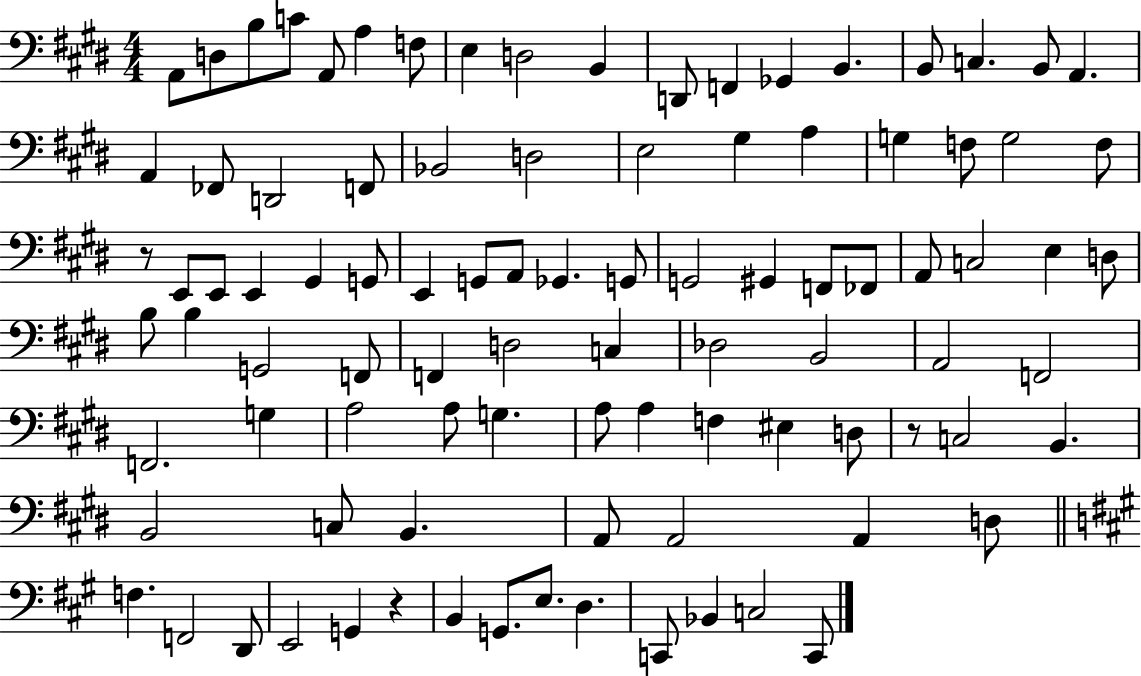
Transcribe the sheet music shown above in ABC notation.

X:1
T:
M:4/4
L:1/8
K:E clef=bass
A,, =D, B, =C A,, A,2 =F, | E,2 =D,4 B,,2 | =D,, =F,,2 _G,,2 B,,3 | B,, =C,3 B,, A,,3 |
A,,2 _F,, =D,,4 =F,, | _B,,4 =D,4 | E,4 G,2 A,2 | =G,2 =F, =G,4 =F, |
z E,, E,, E,,2 G,,2 =G,, | E,,2 =G,, A,, _G,,3 =G,, | =G,,4 ^G,,2 =F,, _F,, | A,, =C,4 E,2 =D, |
B, B,2 =G,,4 =F,, | =F,,2 =D,4 =C,2 | _D,4 B,,4 | A,,4 =F,,4 |
=F,,6 =G,2 | A,4 A, =G,3 | A, A,2 =F,2 ^E,2 =D, | z =C,4 B,,3 |
B,,4 =C, B,,3 | A,, A,,4 A,,2 =D, ||
K:A clef=bass
=F,3 =F,,4 D,, | E,,4 =G,,2 z2 | B,,2 =G,,3/2 E,3/2 D,3 | =C,, _B,,2 =C,4 =C,, |]